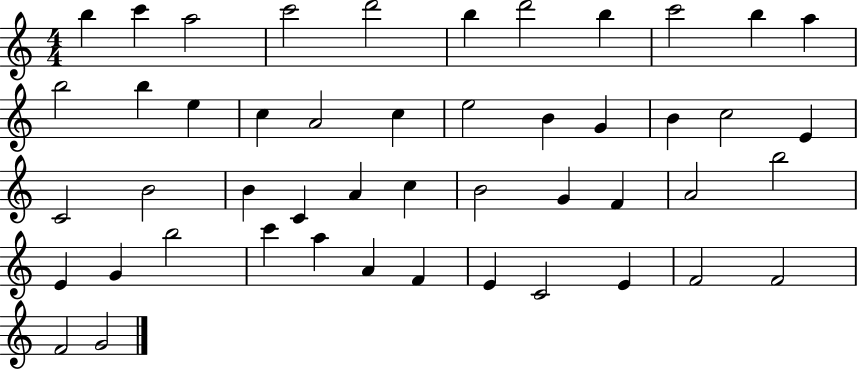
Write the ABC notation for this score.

X:1
T:
M:4/4
L:1/8
K:C
b2 c'2 a4 | c'4 d'4 | b2 d'4 b2 | c'4 b2 a2 |
b4 b2 e2 | c2 A4 c2 | e4 B2 G2 | B2 c4 E2 |
C4 B4 | B2 C2 A2 c2 | B4 G2 F2 | A4 b4 |
E2 G2 b4 | c'2 a2 A2 F2 | E2 C4 E2 | F4 F4 |
F4 G4 |]